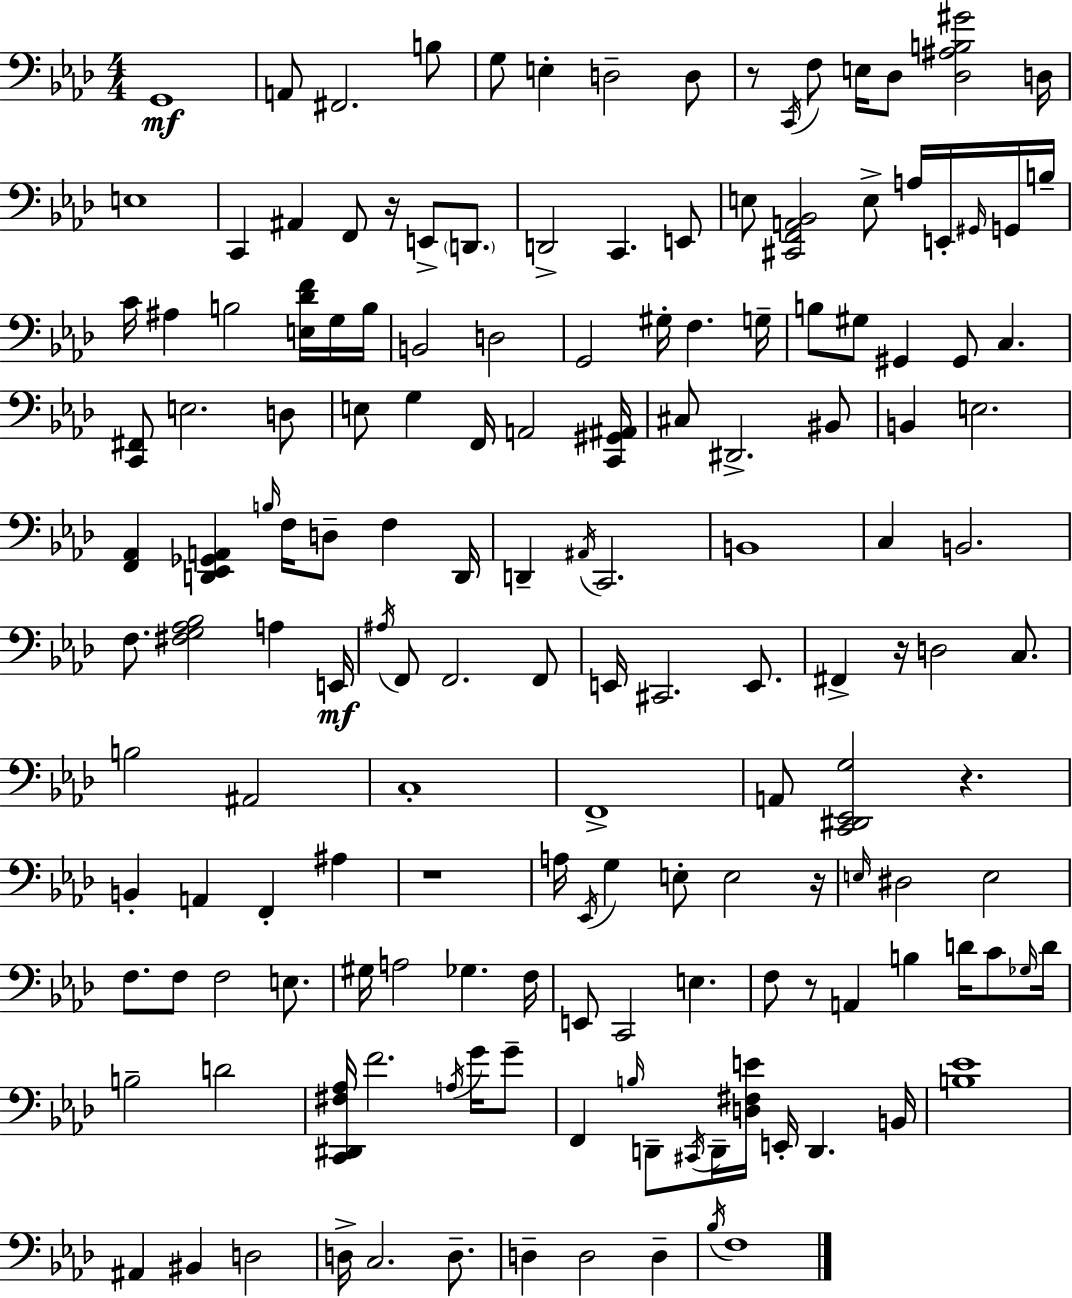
{
  \clef bass
  \numericTimeSignature
  \time 4/4
  \key f \minor
  g,1\mf | a,8 fis,2. b8 | g8 e4-. d2-- d8 | r8 \acciaccatura { c,16 } f8 e16 des8 <des ais b gis'>2 d16 | \break e1 | c,4 ais,4 f,8 r16 e,8-> \parenthesize d,8. | d,2-> c,4. e,8 | e8 <cis, f, a, bes,>2 e8-> a16 e,16-. \grace { gis,16 } g,16 b16-- | \break c'16 ais4 b2 <e des' f'>16 g16 b16 | b,2 d2 | g,2 gis16-. f4. g16-- | b8 gis8 gis,4 gis,8 c4. | \break <c, fis,>8 e2. d8 | e8 g4 f,16 a,2 <c, gis, ais,>16 | cis8 dis,2.-> bis,8 | b,4 e2. | \break <f, aes,>4 <d, ees, ges, a,>4 \grace { b16 } f16 d8-- f4 d,16 | d,4-- \acciaccatura { ais,16 } c,2. | b,1 | c4 b,2. | \break f8. <fis g aes bes>2 a4 e,16\mf | \acciaccatura { ais16 } f,8 f,2. f,8 | e,16 cis,2. e,8. | fis,4-> r16 d2 c8. | \break b2 ais,2 | c1-. | f,1-> | a,8 <c, dis, ees, g>2 r4. | \break b,4-. a,4 f,4-. ais4 | r1 | a16 \acciaccatura { ees,16 } g4 e8-. e2 r16 | \grace { e16 } dis2 e2 | \break f8. f8 f2 e8. | gis16 a2 ges4. f16 | e,8 c,2 e4. | f8 r8 a,4 b4 d'16 c'8 \grace { ges16 } d'16 | \break b2-- d'2 | <c, dis, fis aes>16 f'2. \acciaccatura { a16 } g'16 g'8-- | f,4 \grace { b16 } d,8-- \acciaccatura { cis,16 } d,16-- <d fis e'>16 e,16-. d,4. b,16 | <b ees'>1 | \break ais,4 bis,4 d2 | d16-> c2. d8.-- | d4-- d2 d4-- | \acciaccatura { bes16 } f1 | \break \bar "|."
}